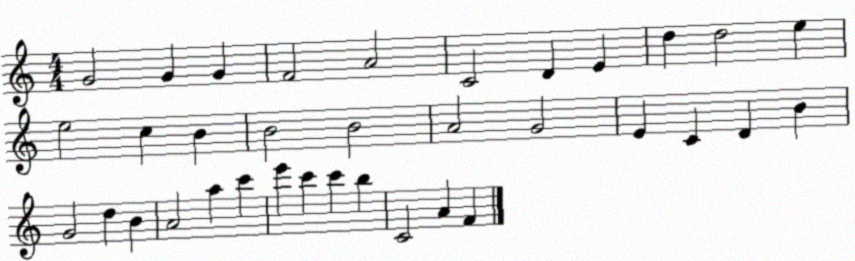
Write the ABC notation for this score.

X:1
T:
M:4/4
L:1/8
K:C
G4 G2 G2 | F4 A4 | C4 D2 E2 | d2 d4 e2 |
e4 c2 B2 | B4 B4 | A4 G4 | E2 C2 D2 B2 |
G4 d2 B2 | A4 a2 c'2 | e'2 c'2 c'2 b2 | C4 A2 F2 |]